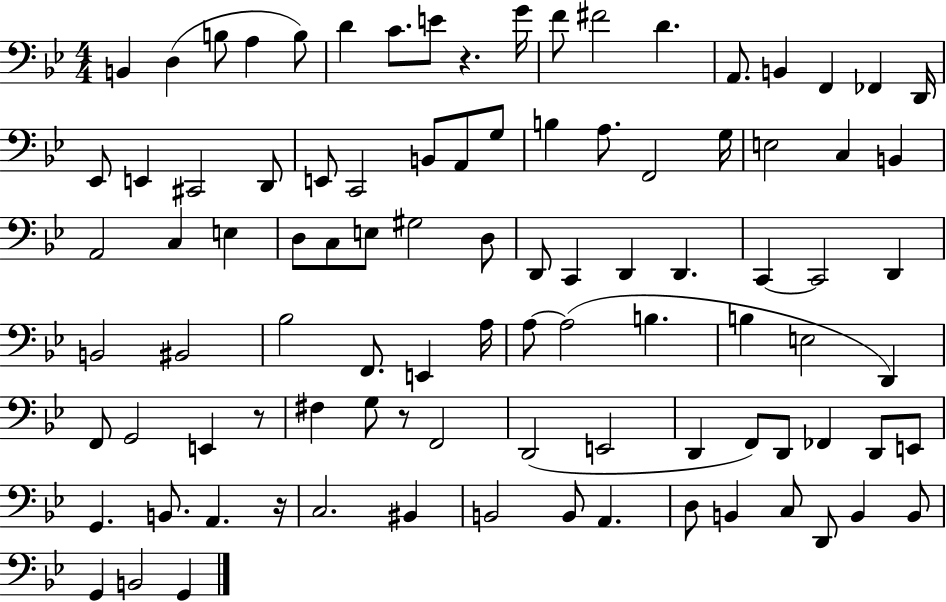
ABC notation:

X:1
T:
M:4/4
L:1/8
K:Bb clef=bass
=B,,2 (D,2 =B, A,2 =B,) | D2 C3/2 =E z3 G/2 | F ^F4 D3 | A,,3/2 =B,,2 F,,2 _F,,2 D,,/2 |
E,, =E,,2 ^C,,4 D,, | =E,, C,,4 =B,, A,, G, | =B,2 A,3/2 F,,4 G,/2 | =E,4 C,2 =B,,2 |
A,,4 C,2 =E,2 | D, C, =E, ^G,4 D, | D,, C,,2 D,,2 D,,3 | C,,2- C,,4 D,,2 |
=B,,4 ^B,,4 | B,4 F,,3/2 =E,,2 A,/2 | A,- (A,4 =B,3 | =B,2 =E,4 D,,2) |
F,, G,,4 =E,,2 z | ^F,2 G, z =F,,4 | (D,,4 =E,,4 | D,,2 F,,) D,, _F,,2 D,, =E,, |
G,,3 =B,,3/2 A,,3 z/2 | C,6 ^B,,2 | =B,,4 =B,, A,,3 | D, =B,,2 C, D,, =B,,2 =B,, |
G,,2 =B,,4 G,,2 |]